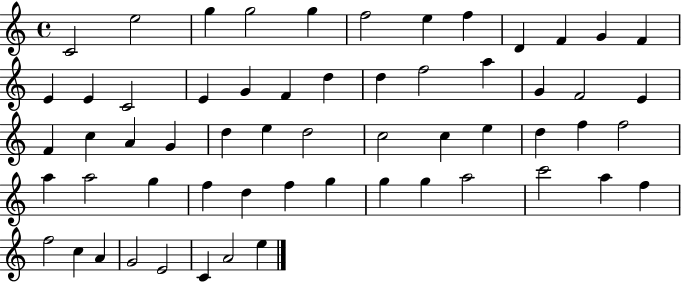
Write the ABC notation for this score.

X:1
T:
M:C
L:1/8
K:C
C4 e4 | g2 g4 g2 | f4 e2 f2 | D2 F2 G2 F2 |
E2 E2 C4 | E2 G2 F2 d2 | d2 f4 a2 | G2 F4 E2 |
F2 c2 A2 G2 | d2 e2 d4 | c4 c2 e2 | d2 f2 f4 |
a2 a4 g2 | f2 d2 f2 g2 | g2 g2 a4 | c'4 a2 f2 |
f4 c2 A2 | G4 E4 | C2 A4 e2 |]